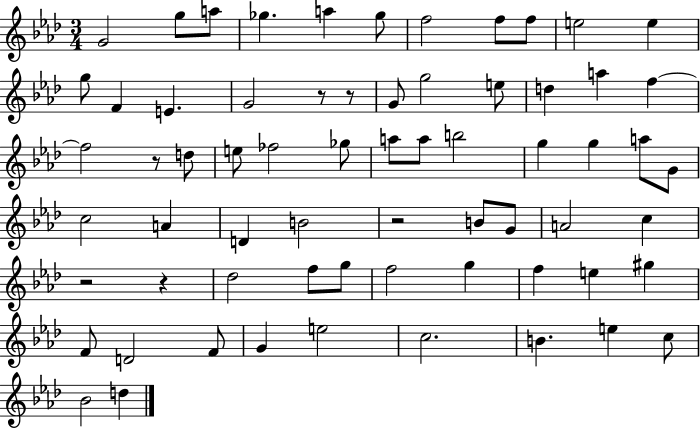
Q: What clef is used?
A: treble